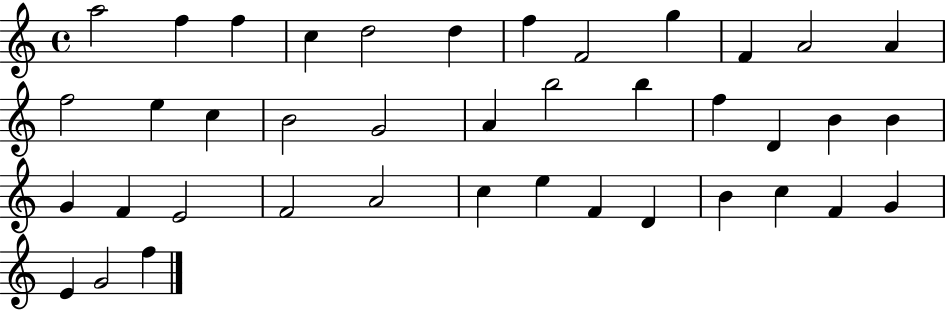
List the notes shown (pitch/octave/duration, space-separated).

A5/h F5/q F5/q C5/q D5/h D5/q F5/q F4/h G5/q F4/q A4/h A4/q F5/h E5/q C5/q B4/h G4/h A4/q B5/h B5/q F5/q D4/q B4/q B4/q G4/q F4/q E4/h F4/h A4/h C5/q E5/q F4/q D4/q B4/q C5/q F4/q G4/q E4/q G4/h F5/q